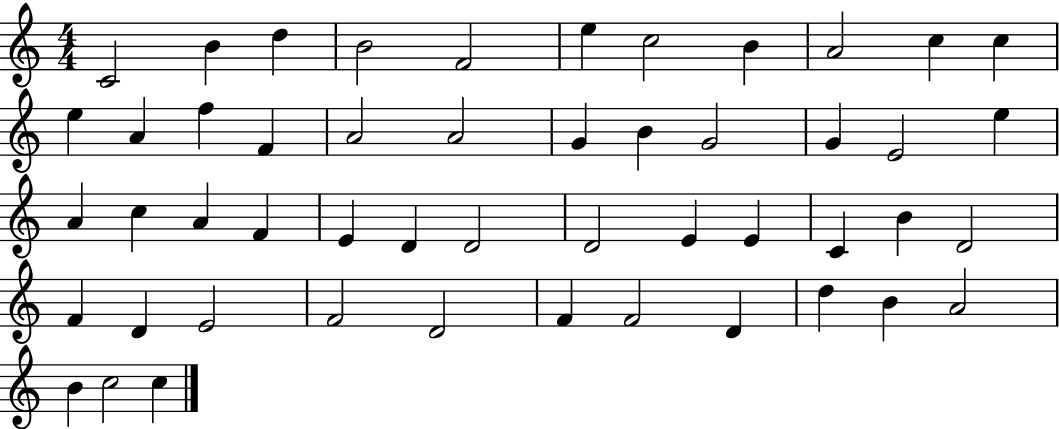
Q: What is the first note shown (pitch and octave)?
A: C4